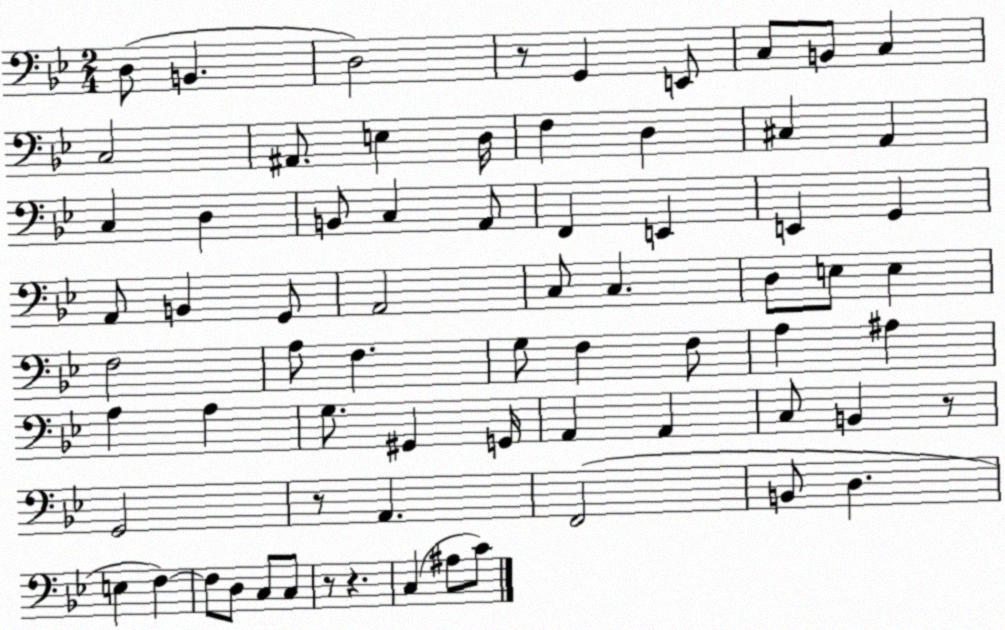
X:1
T:
M:2/4
L:1/8
K:Bb clef=bass
(D, =B,,3 | D,4) | z G,,2 =E,, | C, =B,, C,2 |
C,4 | ^A,,3/2 =E,2 D,/2 | F,2 D,2 | ^C,2 A,,2 |
C,2 D,2 | =B,, C,2 A,, | F,,2 =E,,2 | =E,,2 G,,2 |
A,, =B,,2 G,, | A,,4 | C, C,3 | D, =E, =E,2 |
F,4 | A, F,3 | G, F,2 F, | A,2 ^A,2 |
A,2 A,2 | G,3/2 ^G,,2 =G,,/2 | A,,2 A,,2 | C, =B,,2 z |
G,,4 | z A,,3 | (F,,4 | =B,, D,3 |
=E,2 F,2-) | F, D, C, C, | z z3 | (C,2 ^A, C) |]